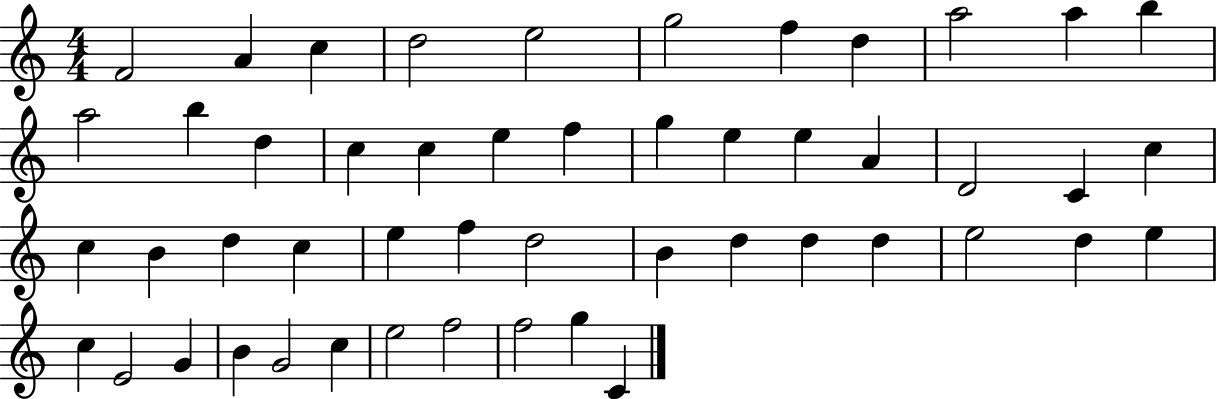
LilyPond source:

{
  \clef treble
  \numericTimeSignature
  \time 4/4
  \key c \major
  f'2 a'4 c''4 | d''2 e''2 | g''2 f''4 d''4 | a''2 a''4 b''4 | \break a''2 b''4 d''4 | c''4 c''4 e''4 f''4 | g''4 e''4 e''4 a'4 | d'2 c'4 c''4 | \break c''4 b'4 d''4 c''4 | e''4 f''4 d''2 | b'4 d''4 d''4 d''4 | e''2 d''4 e''4 | \break c''4 e'2 g'4 | b'4 g'2 c''4 | e''2 f''2 | f''2 g''4 c'4 | \break \bar "|."
}